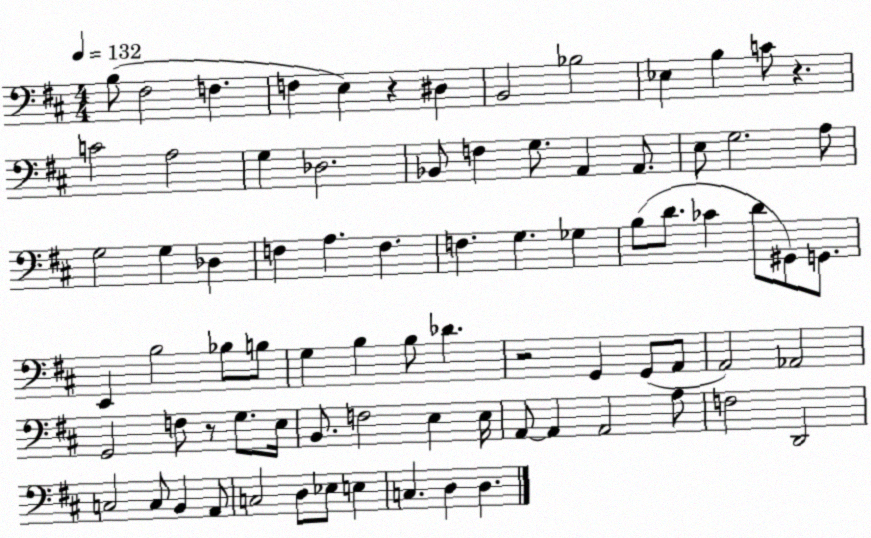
X:1
T:
M:4/4
L:1/8
Q:1/4=132
K:D clef=bass
(B, F,4 =F,3 | =F,2 E,2) z2 ^D,2 | B,,4 _B,4 | _E,2 B,2 =C z3 |
=C4 A,4 | G,2 _D,6 | _B,, =F,2 G,3/2 A,,2 A,,3/2 | E, G,6 A, |
G,4 G,2 _D,2 | =F,2 A,3 =F,3 | =F,3 G,3 _G,2 | (B, D3/2 _C2 D ^G,,) =G,,3/2 |
E,,2 B,4 _B, =B, | G,2 B,2 B, _D3 | z4 G,,2 (G,, A,, | A,,4) _A,,4 |
G,,4 =F, z G,3/2 E,/2 | B,,3/2 =F,4 E,2 E,/2 | A,,- A,,2 A,,4 A, | =F,4 D,,4 |
=C,4 =C, B,,2 A,, | =C,4 D, _E, =E,2 | =C,3 D,2 D,3 |]